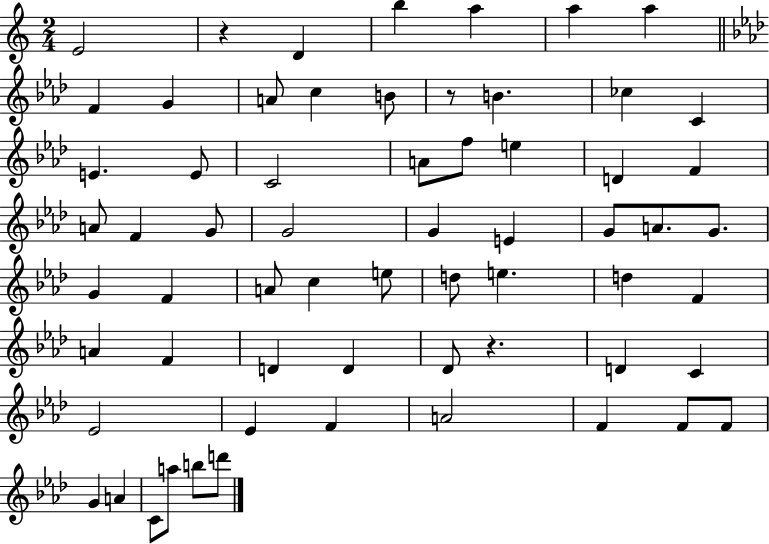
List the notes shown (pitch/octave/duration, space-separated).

E4/h R/q D4/q B5/q A5/q A5/q A5/q F4/q G4/q A4/e C5/q B4/e R/e B4/q. Cb5/q C4/q E4/q. E4/e C4/h A4/e F5/e E5/q D4/q F4/q A4/e F4/q G4/e G4/h G4/q E4/q G4/e A4/e. G4/e. G4/q F4/q A4/e C5/q E5/e D5/e E5/q. D5/q F4/q A4/q F4/q D4/q D4/q Db4/e R/q. D4/q C4/q Eb4/h Eb4/q F4/q A4/h F4/q F4/e F4/e G4/q A4/q C4/e A5/e B5/e D6/e